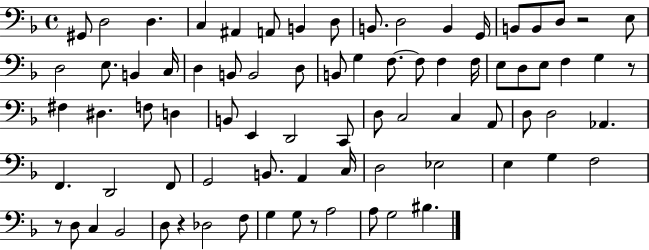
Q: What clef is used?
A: bass